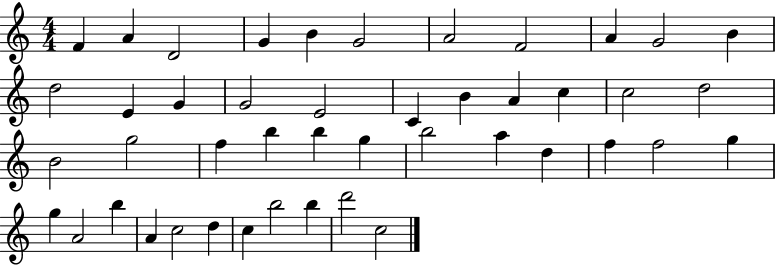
F4/q A4/q D4/h G4/q B4/q G4/h A4/h F4/h A4/q G4/h B4/q D5/h E4/q G4/q G4/h E4/h C4/q B4/q A4/q C5/q C5/h D5/h B4/h G5/h F5/q B5/q B5/q G5/q B5/h A5/q D5/q F5/q F5/h G5/q G5/q A4/h B5/q A4/q C5/h D5/q C5/q B5/h B5/q D6/h C5/h